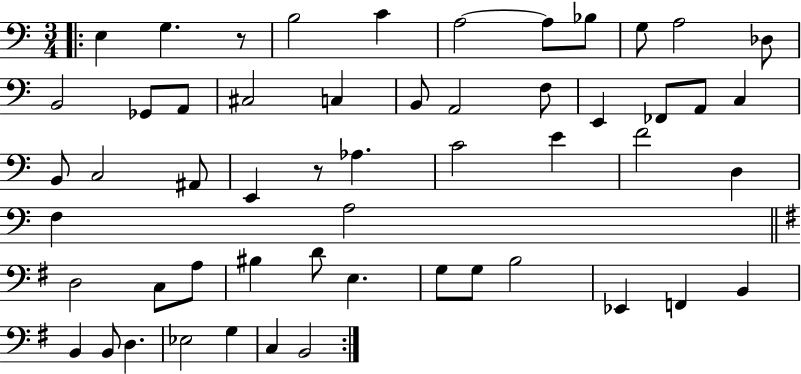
E3/q G3/q. R/e B3/h C4/q A3/h A3/e Bb3/e G3/e A3/h Db3/e B2/h Gb2/e A2/e C#3/h C3/q B2/e A2/h F3/e E2/q Fb2/e A2/e C3/q B2/e C3/h A#2/e E2/q R/e Ab3/q. C4/h E4/q F4/h D3/q F3/q A3/h D3/h C3/e A3/e B#3/q D4/e E3/q. G3/e G3/e B3/h Eb2/q F2/q B2/q B2/q B2/e D3/q. Eb3/h G3/q C3/q B2/h